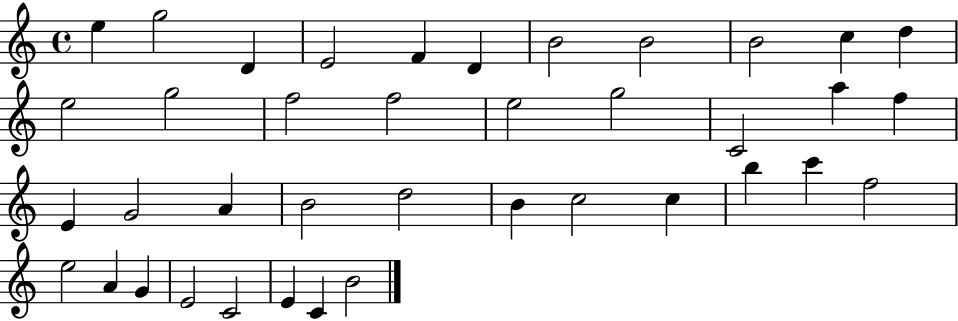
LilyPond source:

{
  \clef treble
  \time 4/4
  \defaultTimeSignature
  \key c \major
  e''4 g''2 d'4 | e'2 f'4 d'4 | b'2 b'2 | b'2 c''4 d''4 | \break e''2 g''2 | f''2 f''2 | e''2 g''2 | c'2 a''4 f''4 | \break e'4 g'2 a'4 | b'2 d''2 | b'4 c''2 c''4 | b''4 c'''4 f''2 | \break e''2 a'4 g'4 | e'2 c'2 | e'4 c'4 b'2 | \bar "|."
}